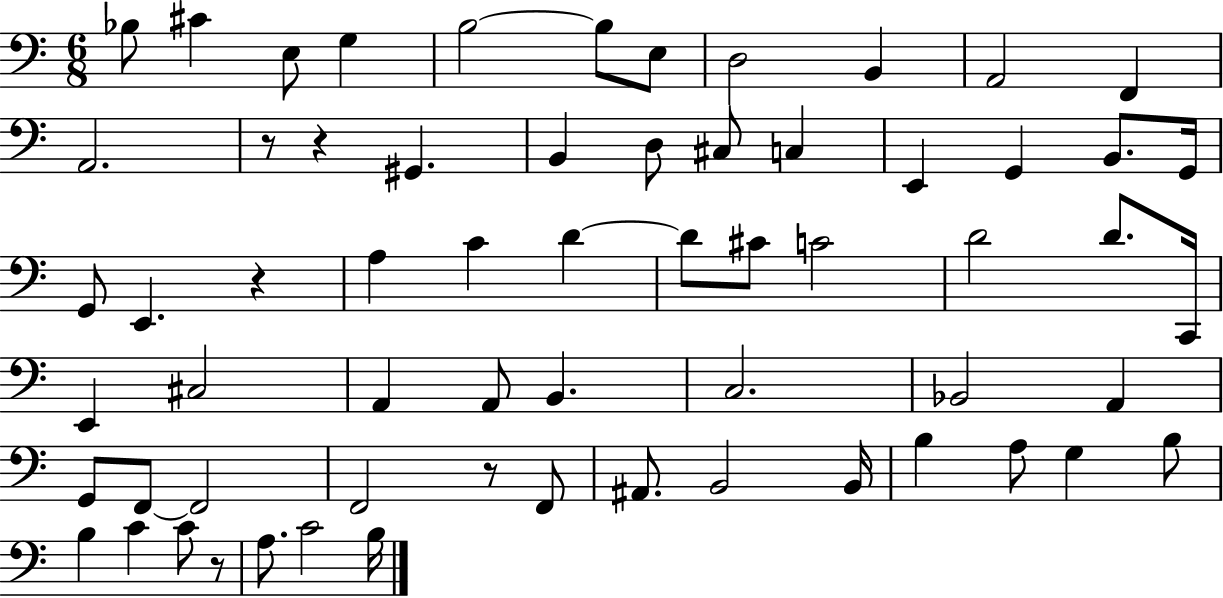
X:1
T:
M:6/8
L:1/8
K:C clef=bass
_B, ^C2 E, G,2 | B,4- B, E, | D,4 B,,2 | A,,4 F,,2 |
A,,6 | z z2 ^G,,3 | B,,2 D, ^C, =C,2 | E,,2 G,,2 B,,3/2 G,,/2 |
G,, E,,3 z2 | A,2 C2 D2- | D ^C =C4 | D4 D3/2 C,,/2 |
E,,2 ^C,4 | A,,2 A,, B,,3 | C,6 | _B,,4 A,,2 |
G,, F,,- F,,4 | F,,4 z F,, | ^A,,3/2 B,,4 B,,/2 | B,2 A, G,2 B, |
B,2 C2 C z | A,3/2 C4 B,/2 |]